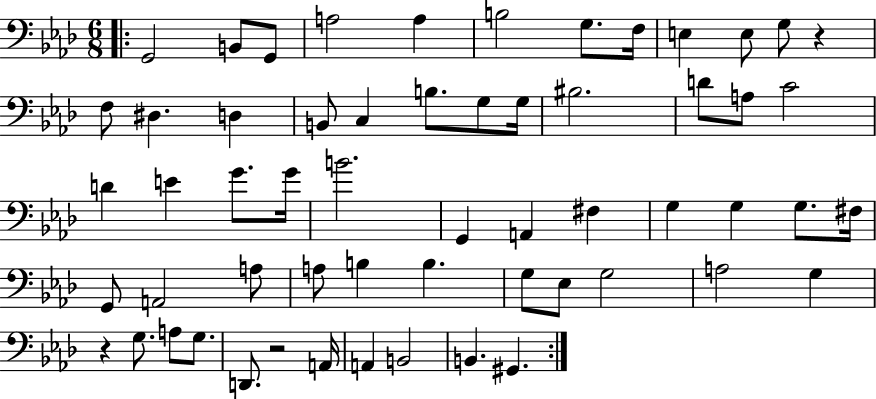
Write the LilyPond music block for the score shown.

{
  \clef bass
  \numericTimeSignature
  \time 6/8
  \key aes \major
  \repeat volta 2 { \bar ".|:" g,2 b,8 g,8 | a2 a4 | b2 g8. f16 | e4 e8 g8 r4 | \break f8 dis4. d4 | b,8 c4 b8. g8 g16 | bis2. | d'8 a8 c'2 | \break d'4 e'4 g'8. g'16 | b'2. | g,4 a,4 fis4 | g4 g4 g8. fis16 | \break g,8 a,2 a8 | a8 b4 b4. | g8 ees8 g2 | a2 g4 | \break r4 g8. a8 g8. | d,8. r2 a,16 | a,4 b,2 | b,4. gis,4. | \break }
}